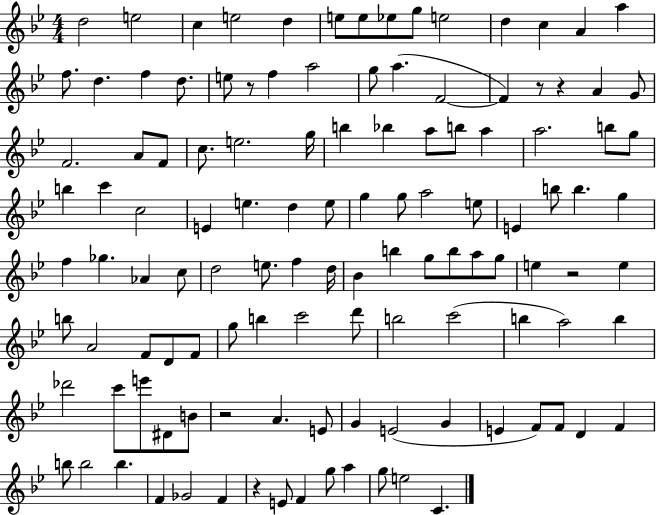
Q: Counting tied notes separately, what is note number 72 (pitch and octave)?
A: E5